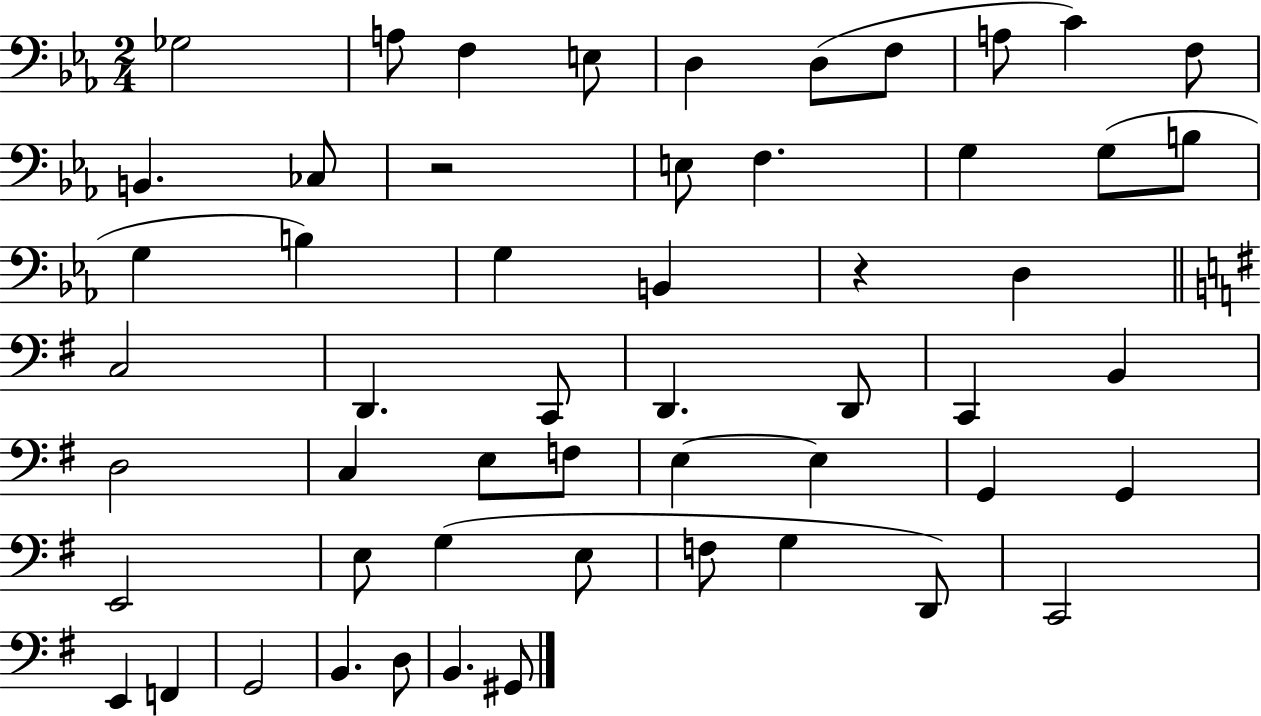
{
  \clef bass
  \numericTimeSignature
  \time 2/4
  \key ees \major
  ges2 | a8 f4 e8 | d4 d8( f8 | a8 c'4) f8 | \break b,4. ces8 | r2 | e8 f4. | g4 g8( b8 | \break g4 b4) | g4 b,4 | r4 d4 | \bar "||" \break \key e \minor c2 | d,4. c,8 | d,4. d,8 | c,4 b,4 | \break d2 | c4 e8 f8 | e4~ e4 | g,4 g,4 | \break e,2 | e8 g4( e8 | f8 g4 d,8) | c,2 | \break e,4 f,4 | g,2 | b,4. d8 | b,4. gis,8 | \break \bar "|."
}